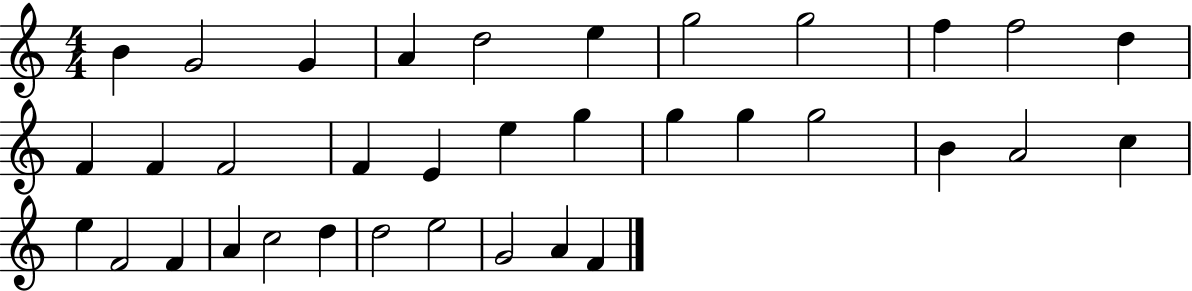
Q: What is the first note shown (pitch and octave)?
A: B4